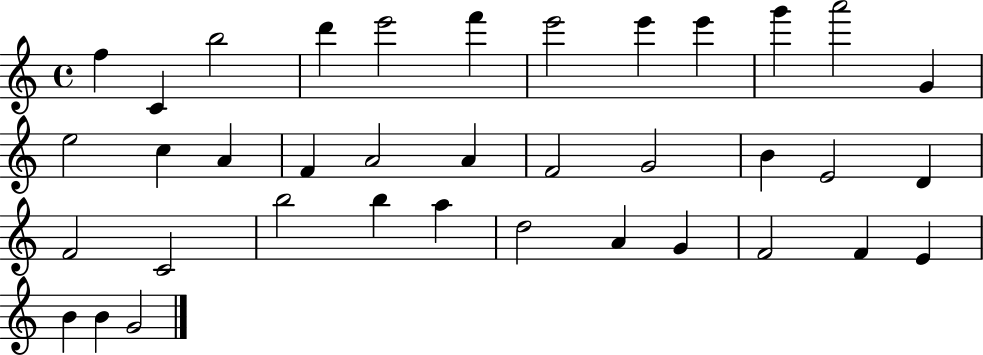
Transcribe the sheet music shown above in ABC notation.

X:1
T:
M:C
L:1/8
K:C
f2 C2 b4 | d'2 e'4 f'2 | e'4 e'2 e'2 | g'2 a'4 G2 |
e4 c2 A2 | F2 A4 A2 | F4 G4 | B2 E4 D2 |
F4 C4 | b4 b2 a2 | d4 A2 G2 | F4 F2 E2 |
B2 B2 G4 |]